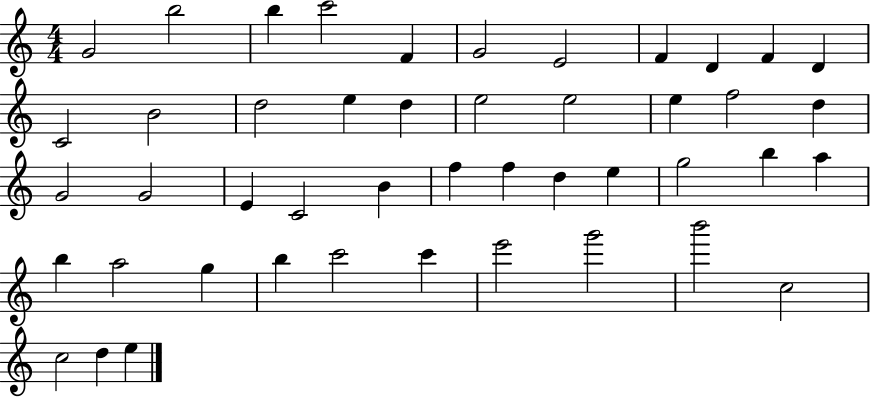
G4/h B5/h B5/q C6/h F4/q G4/h E4/h F4/q D4/q F4/q D4/q C4/h B4/h D5/h E5/q D5/q E5/h E5/h E5/q F5/h D5/q G4/h G4/h E4/q C4/h B4/q F5/q F5/q D5/q E5/q G5/h B5/q A5/q B5/q A5/h G5/q B5/q C6/h C6/q E6/h G6/h B6/h C5/h C5/h D5/q E5/q